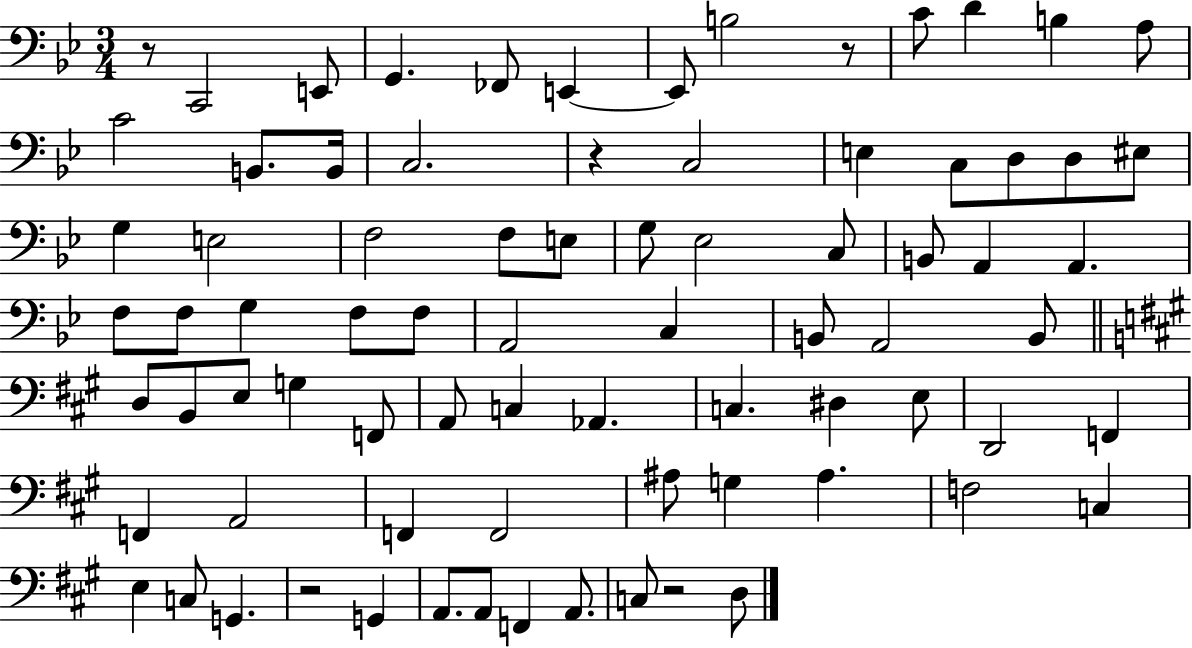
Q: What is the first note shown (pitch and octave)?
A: C2